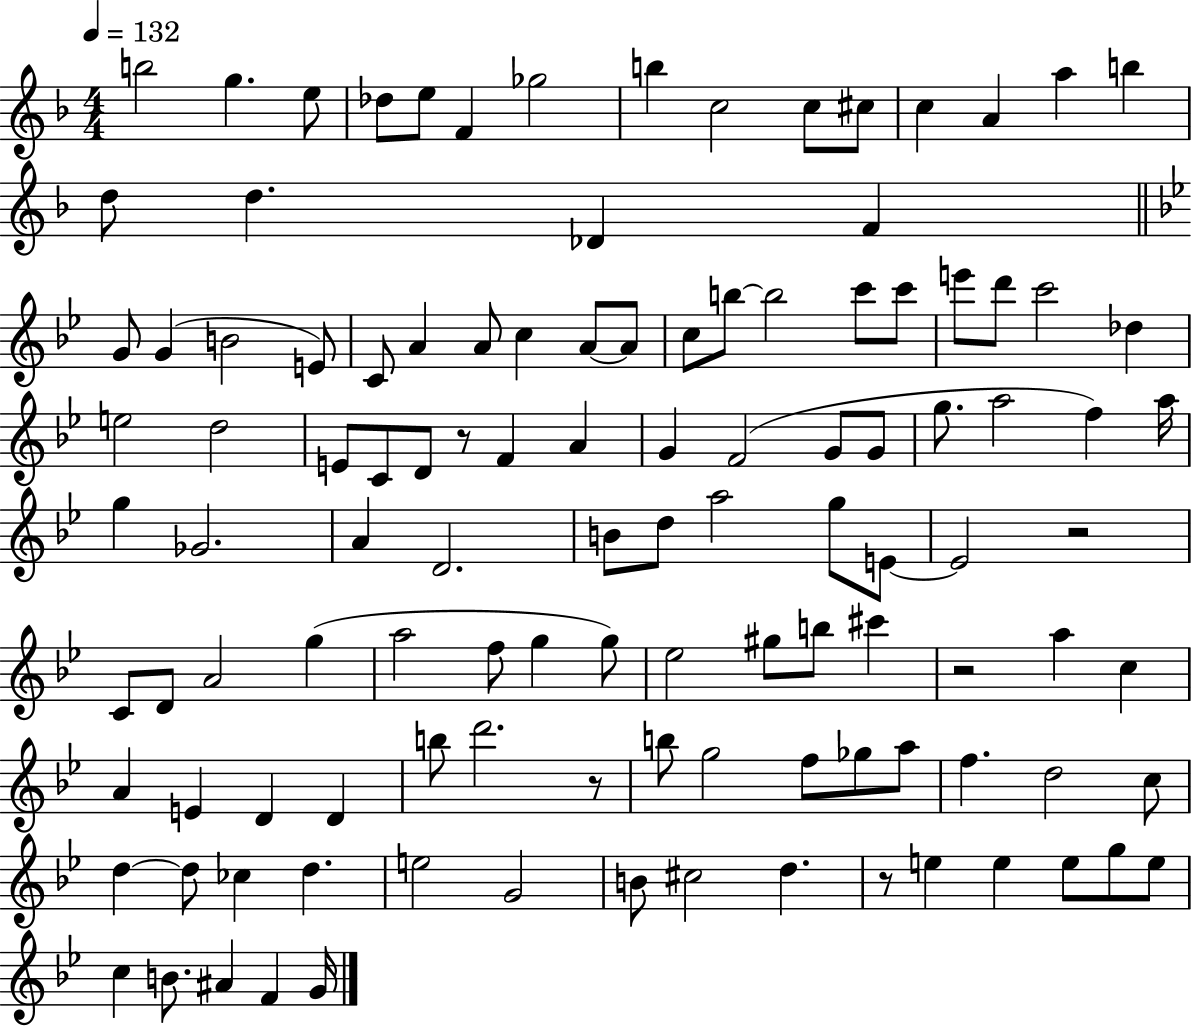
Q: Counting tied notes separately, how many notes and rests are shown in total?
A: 115